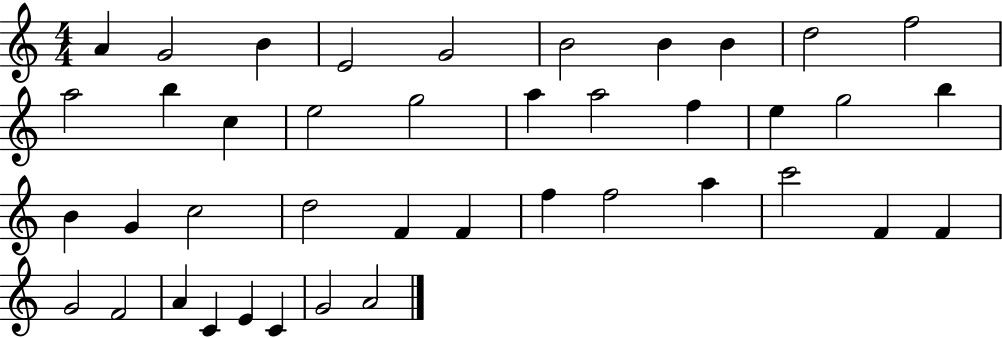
{
  \clef treble
  \numericTimeSignature
  \time 4/4
  \key c \major
  a'4 g'2 b'4 | e'2 g'2 | b'2 b'4 b'4 | d''2 f''2 | \break a''2 b''4 c''4 | e''2 g''2 | a''4 a''2 f''4 | e''4 g''2 b''4 | \break b'4 g'4 c''2 | d''2 f'4 f'4 | f''4 f''2 a''4 | c'''2 f'4 f'4 | \break g'2 f'2 | a'4 c'4 e'4 c'4 | g'2 a'2 | \bar "|."
}